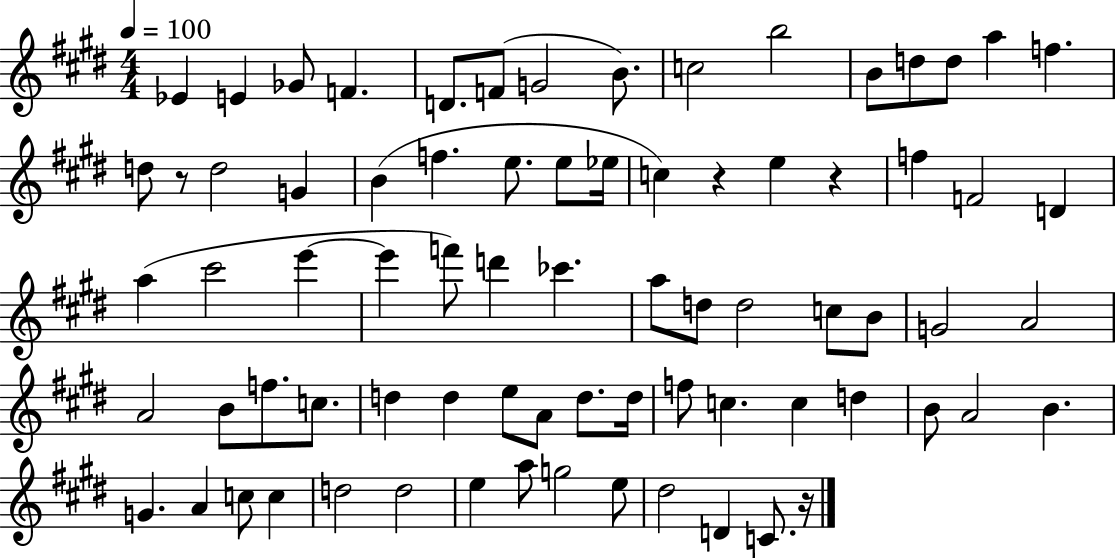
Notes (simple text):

Eb4/q E4/q Gb4/e F4/q. D4/e. F4/e G4/h B4/e. C5/h B5/h B4/e D5/e D5/e A5/q F5/q. D5/e R/e D5/h G4/q B4/q F5/q. E5/e. E5/e Eb5/s C5/q R/q E5/q R/q F5/q F4/h D4/q A5/q C#6/h E6/q E6/q F6/e D6/q Cb6/q. A5/e D5/e D5/h C5/e B4/e G4/h A4/h A4/h B4/e F5/e. C5/e. D5/q D5/q E5/e A4/e D5/e. D5/s F5/e C5/q. C5/q D5/q B4/e A4/h B4/q. G4/q. A4/q C5/e C5/q D5/h D5/h E5/q A5/e G5/h E5/e D#5/h D4/q C4/e. R/s